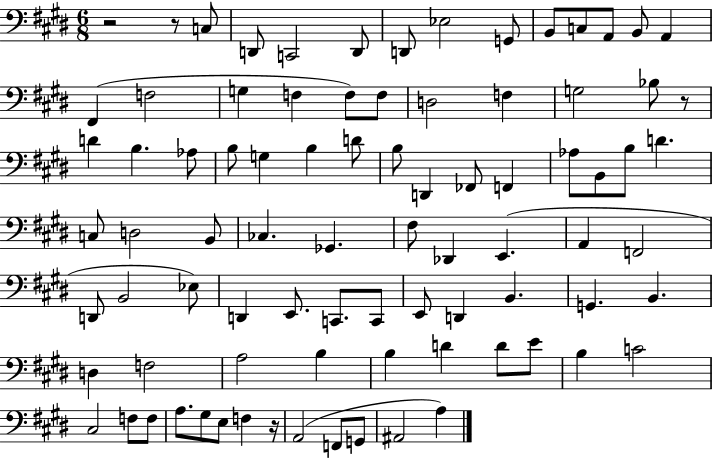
X:1
T:
M:6/8
L:1/8
K:E clef=bass
z4 z =C, | =D,, =C,,4 =D,, | =D,, _E,4 =G,, | B,, =C, A,, B,, A,,2 |
(F,,2 =F,4 | =G,2 =F,2 =F,) =F, | =D,4 =F,2 | =G,4 _B, z |
=D2 B,3 _A, | B, =G,2 B,2 =D | B, =D,,2 _F,, =F,,2 | _A, B,, B, =D3 |
=C, =D,4 B,, | _C,3 _G,,3 | F, _D,,2 (E,,3 | A,,2 =F,,4 |
=D,, B,,4 _E,) | =D,,2 E,,3/2 =C,,3/2 =C,, | E,, =D,,2 B,,3 | =G,,3 B,,3 |
=D,2 =F,4 | A,4 B,2 | B,2 =D2 =D E | B,2 =C4 |
C,4 =F, =F, | A,3/2 G, E, =F,2 z/2 | (A,,4 =F,, =G,, | ^A,,4 =A,2) |]